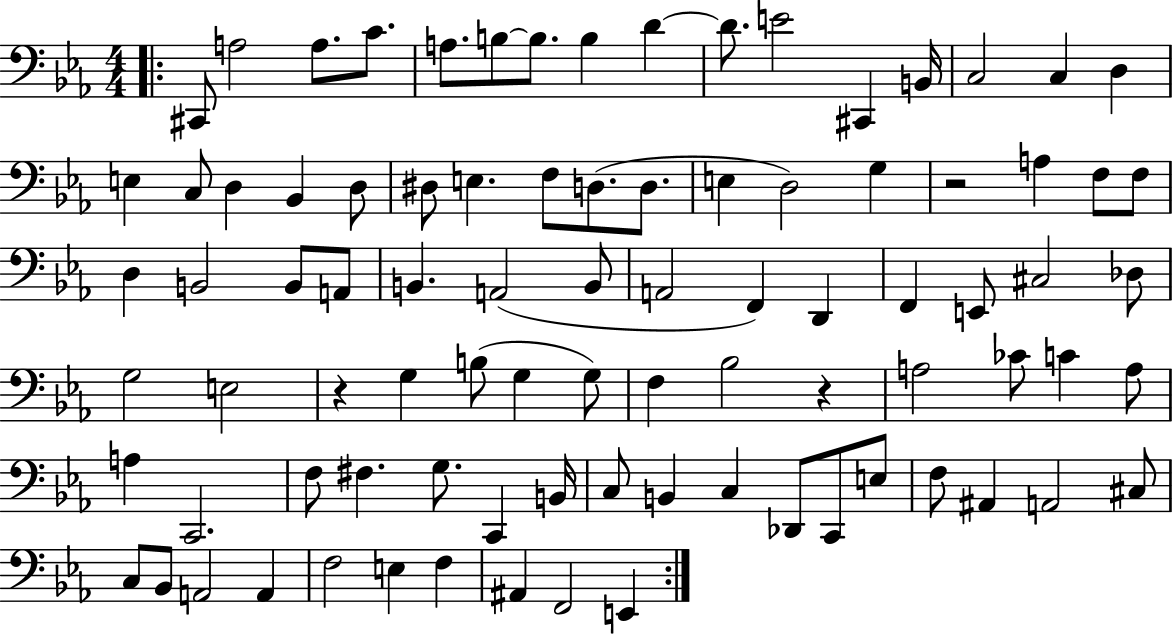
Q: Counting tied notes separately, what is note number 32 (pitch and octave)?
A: F3